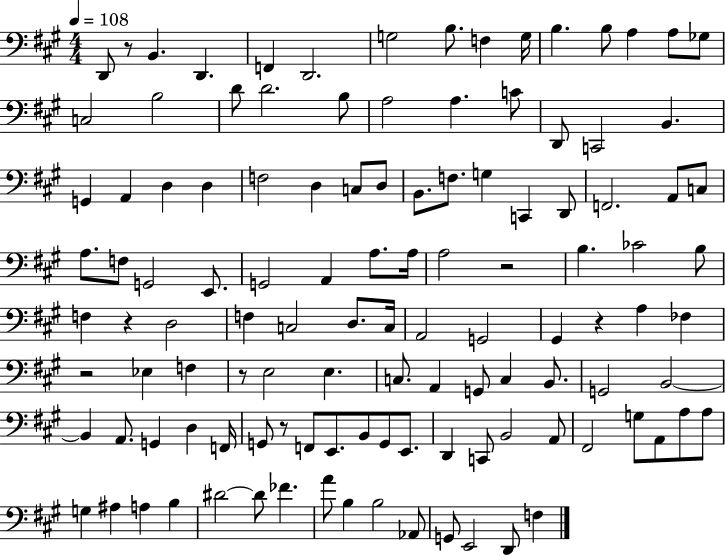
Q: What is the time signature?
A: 4/4